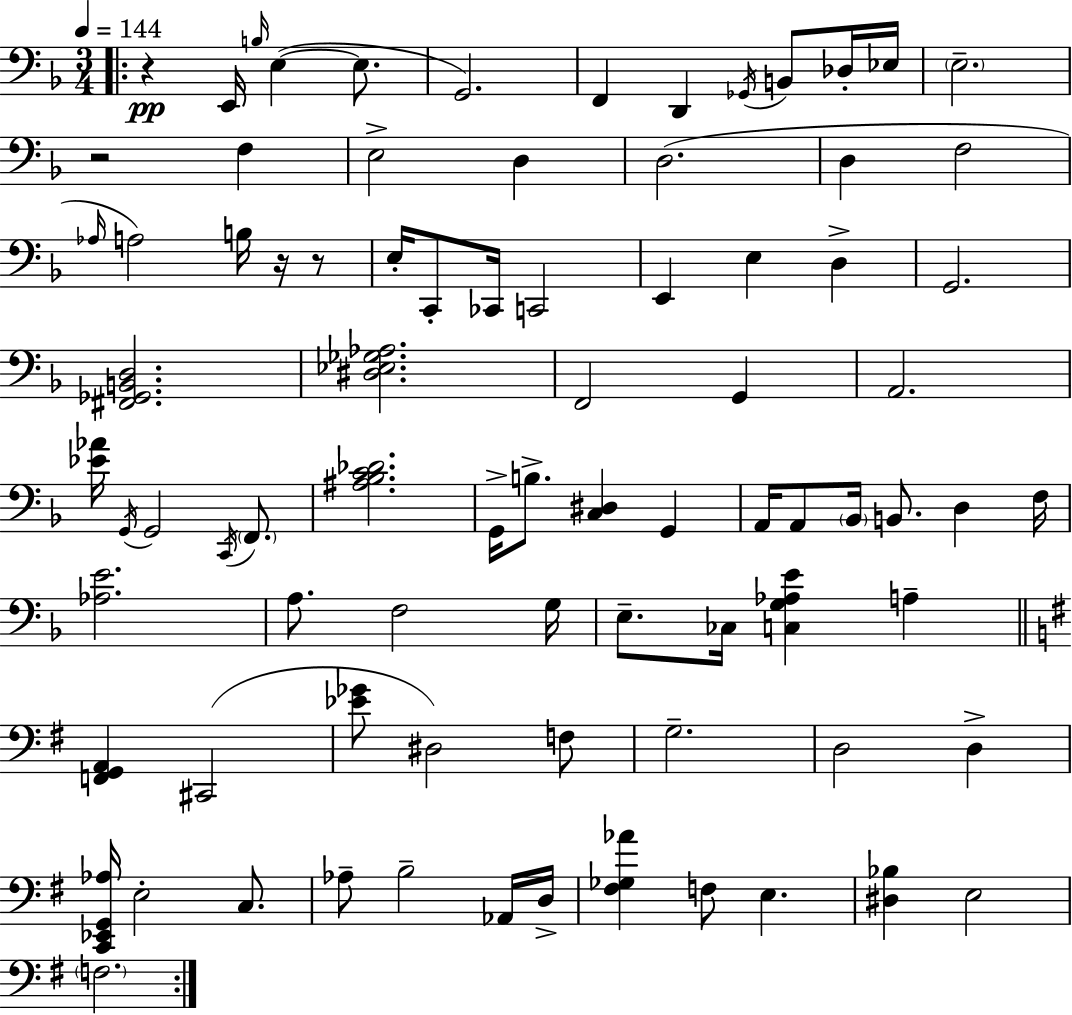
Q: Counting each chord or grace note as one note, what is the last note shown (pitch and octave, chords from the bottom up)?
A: F3